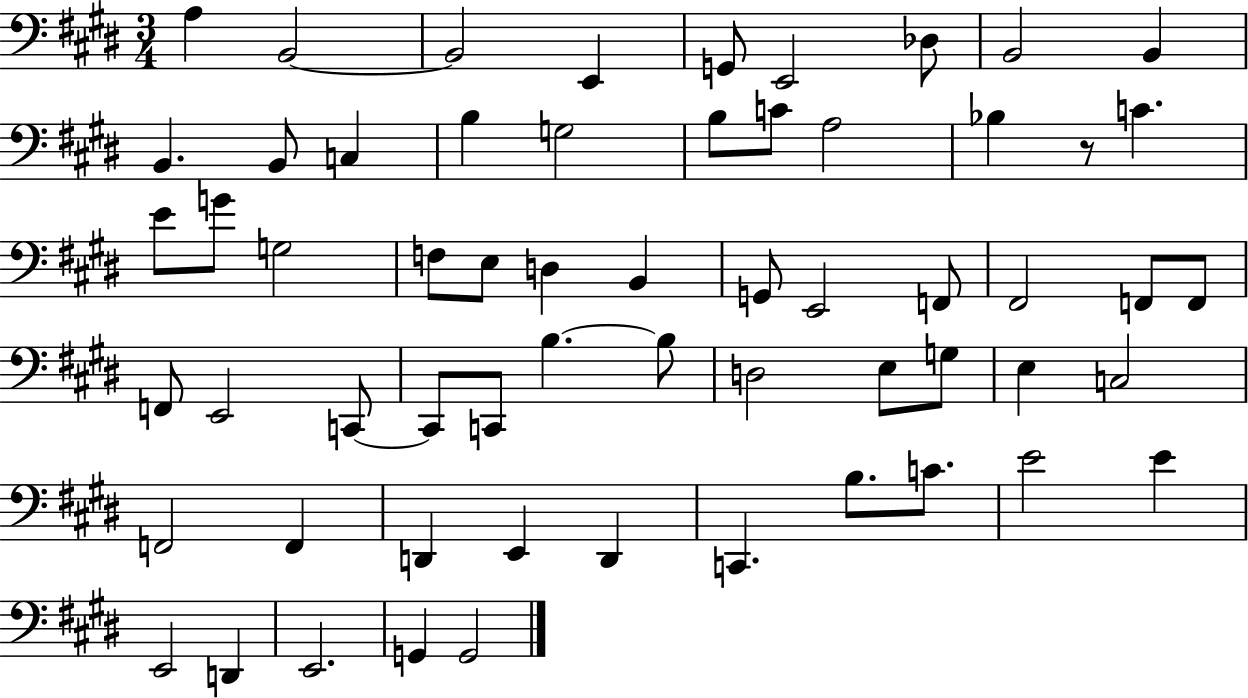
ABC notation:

X:1
T:
M:3/4
L:1/8
K:E clef=bass
A,2 B,,4- | B,,4 E,,2 | =G,, E,,4 _D, | B,,4 B,,2 |
B,,3 B,, =C,2 | B,2 =G,4 | B, =C A,4 | _B,2 z =C3 |
E =G =G,4 | =F, E, =D,2 B,,2 | =G,, E,,4 =F,, | F,,4 =F,, =F,, |
=F,, E,,4 =C,,- | =C,, =C,, B,3- B, | =D,4 E, =G, | E,2 =C,4 |
=F,,4 =F,,2 | =D,,2 E,,2 =D,,2 | =C,,3 B,3/2 =C3/2 | E4 E2 |
E,,4 =D,,2 | E,,6 | =G,,2 =G,,4 |]